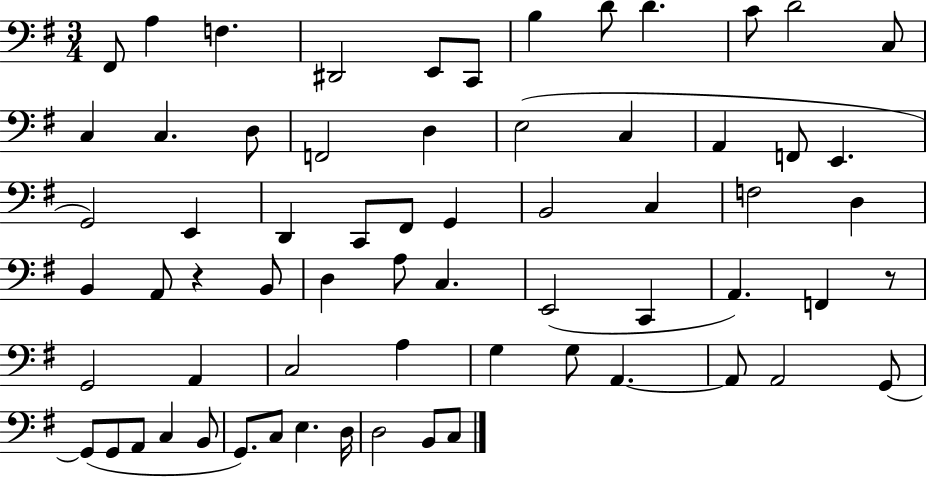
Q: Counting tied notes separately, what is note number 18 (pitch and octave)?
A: E3